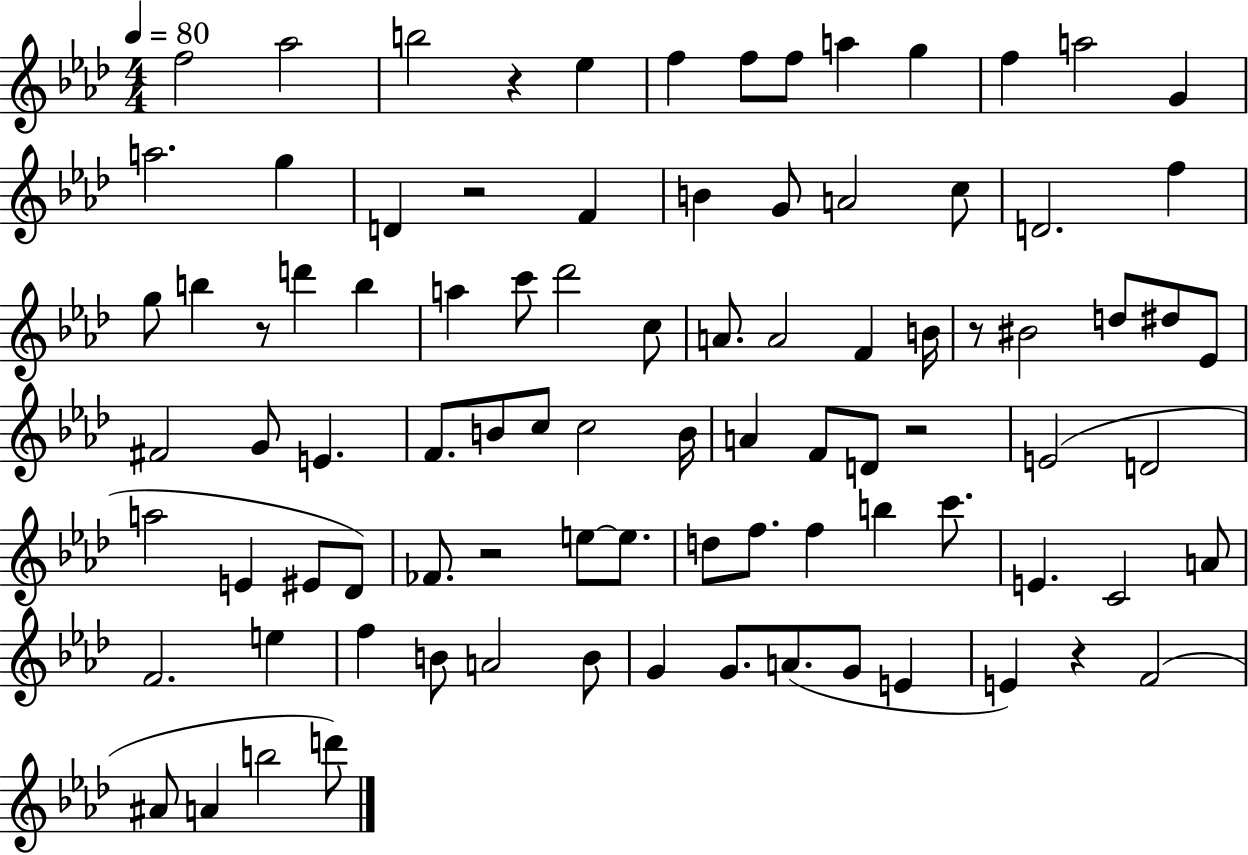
F5/h Ab5/h B5/h R/q Eb5/q F5/q F5/e F5/e A5/q G5/q F5/q A5/h G4/q A5/h. G5/q D4/q R/h F4/q B4/q G4/e A4/h C5/e D4/h. F5/q G5/e B5/q R/e D6/q B5/q A5/q C6/e Db6/h C5/e A4/e. A4/h F4/q B4/s R/e B#4/h D5/e D#5/e Eb4/e F#4/h G4/e E4/q. F4/e. B4/e C5/e C5/h B4/s A4/q F4/e D4/e R/h E4/h D4/h A5/h E4/q E#4/e Db4/e Fb4/e. R/h E5/e E5/e. D5/e F5/e. F5/q B5/q C6/e. E4/q. C4/h A4/e F4/h. E5/q F5/q B4/e A4/h B4/e G4/q G4/e. A4/e. G4/e E4/q E4/q R/q F4/h A#4/e A4/q B5/h D6/e